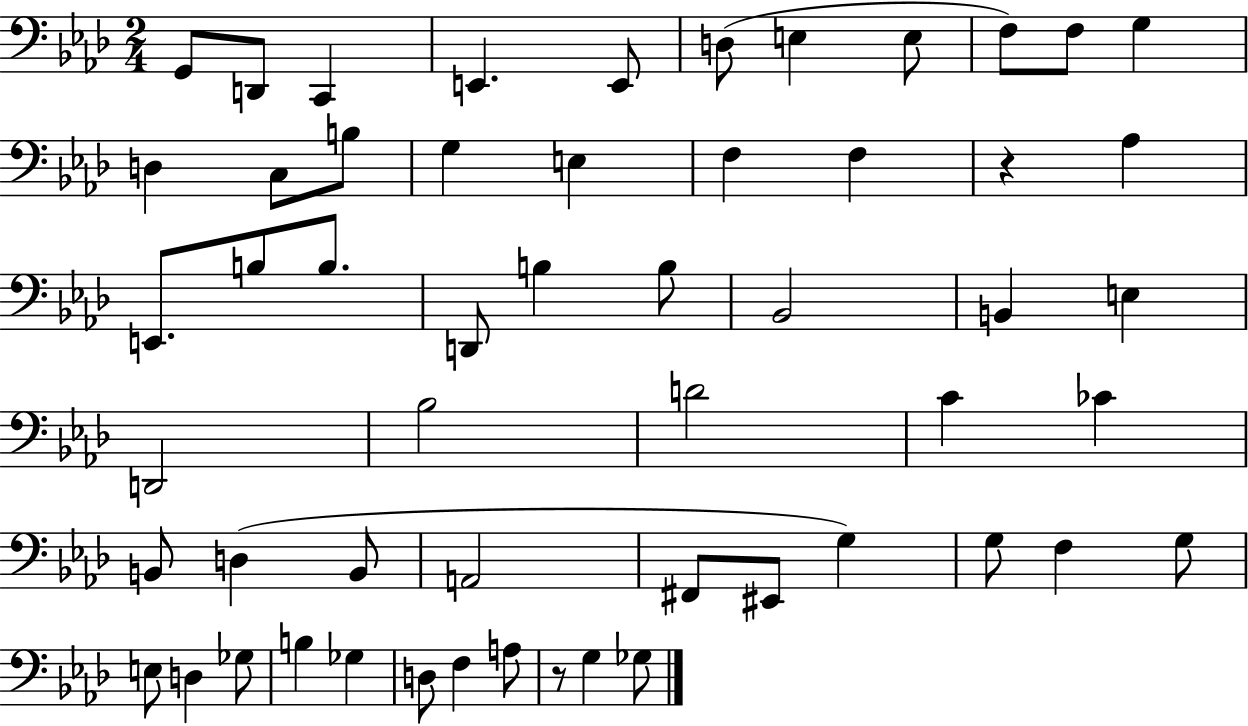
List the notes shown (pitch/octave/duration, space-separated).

G2/e D2/e C2/q E2/q. E2/e D3/e E3/q E3/e F3/e F3/e G3/q D3/q C3/e B3/e G3/q E3/q F3/q F3/q R/q Ab3/q E2/e. B3/e B3/e. D2/e B3/q B3/e Bb2/h B2/q E3/q D2/h Bb3/h D4/h C4/q Cb4/q B2/e D3/q B2/e A2/h F#2/e E#2/e G3/q G3/e F3/q G3/e E3/e D3/q Gb3/e B3/q Gb3/q D3/e F3/q A3/e R/e G3/q Gb3/e